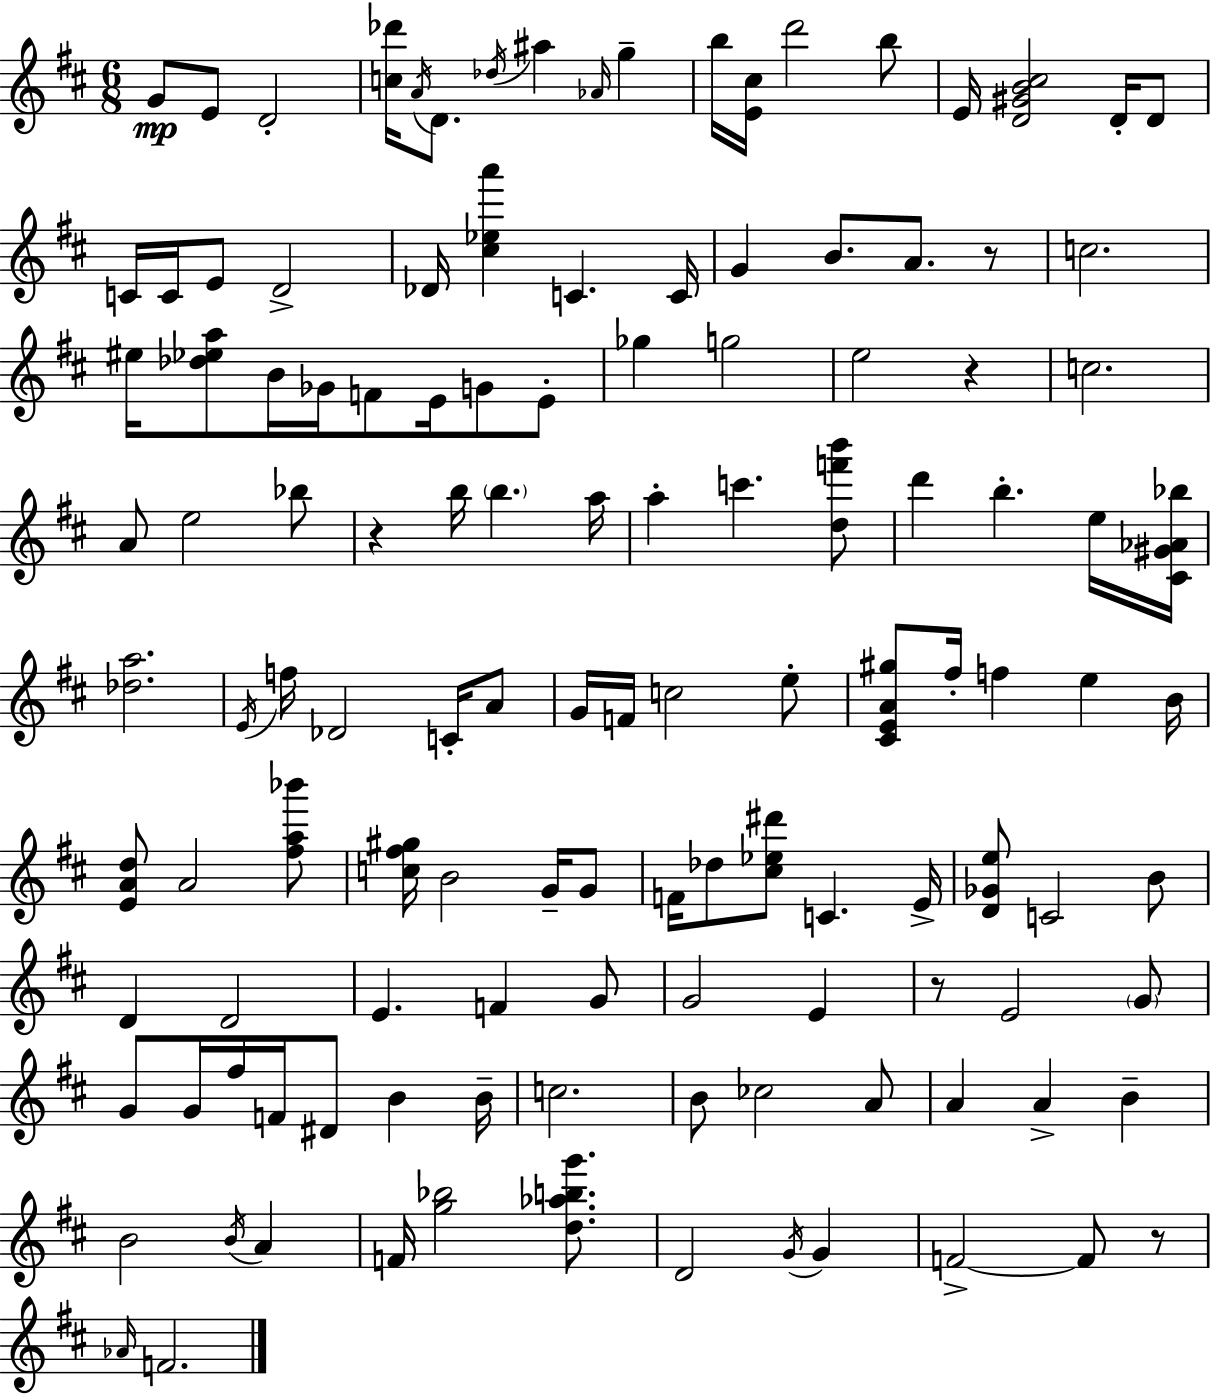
{
  \clef treble
  \numericTimeSignature
  \time 6/8
  \key d \major
  g'8\mp e'8 d'2-. | <c'' des'''>16 \acciaccatura { a'16 } d'8. \acciaccatura { des''16 } ais''4 \grace { aes'16 } g''4-- | b''16 <e' cis''>16 d'''2 b''8 | e'16 <d' gis' b' cis''>2 d'16-. d'8 | \break c'16 c'16 e'8 d'2-> | des'16 <cis'' ees'' a'''>4 c'4. c'16 | g'4 b'8. a'8. r8 | c''2. | \break eis''16 <des'' ees'' a''>8 b'16 ges'16 f'8 e'16 g'8 e'8-. | ges''4 g''2 | e''2 r4 | c''2. | \break a'8 e''2 bes''8 | r4 b''16 \parenthesize b''4. a''16 | a''4-. c'''4. <d'' f''' b'''>8 | d'''4 b''4.-. e''16 <cis' gis' aes' bes''>16 | \break <des'' a''>2. | \acciaccatura { e'16 } f''16 des'2 c'16-. a'8 | g'16 f'16 c''2 e''8-. | <cis' e' a' gis''>8 fis''16-. f''4 e''4 b'16 | \break <e' a' d''>8 a'2 <fis'' a'' bes'''>8 | <c'' fis'' gis''>16 b'2 g'16-- g'8 | f'16 des''8 <cis'' ees'' dis'''>8 c'4. e'16-> | <d' ges' e''>8 c'2 b'8 | \break d'4 d'2 | e'4. f'4 g'8 | g'2 e'4 | r8 e'2 \parenthesize g'8 | \break g'8 g'16 fis''16 f'16 dis'8 b'4 b'16-- | c''2. | b'8 ces''2 a'8 | a'4 a'4-> b'4-- | \break b'2 \acciaccatura { b'16 } a'4 | f'16 <g'' bes''>2 <d'' aes'' b'' g'''>8. | d'2 \acciaccatura { g'16 } g'4 | f'2->~ f'8 r8 | \break \grace { aes'16 } f'2. | \bar "|."
}